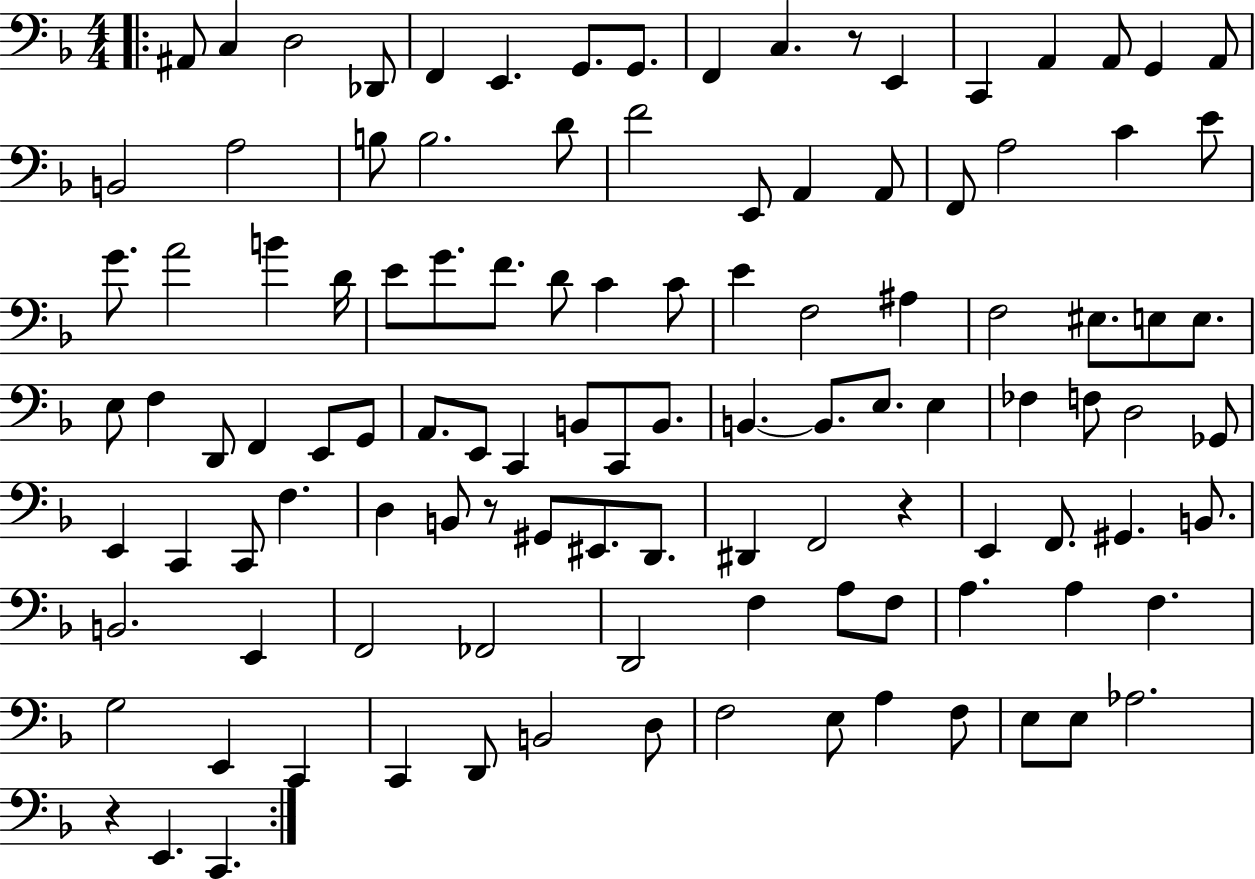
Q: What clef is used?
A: bass